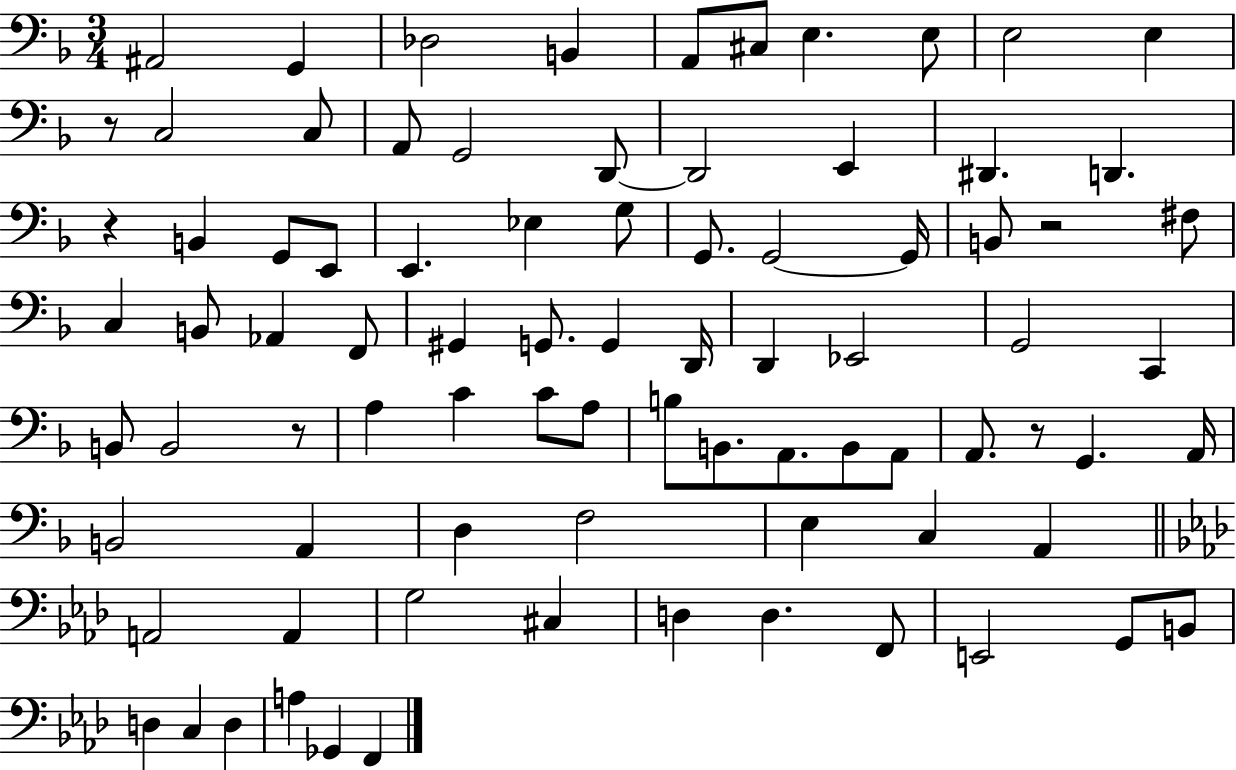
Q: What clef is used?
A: bass